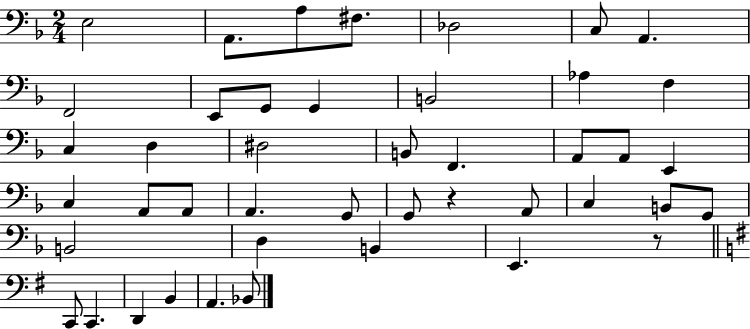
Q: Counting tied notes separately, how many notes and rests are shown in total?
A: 44